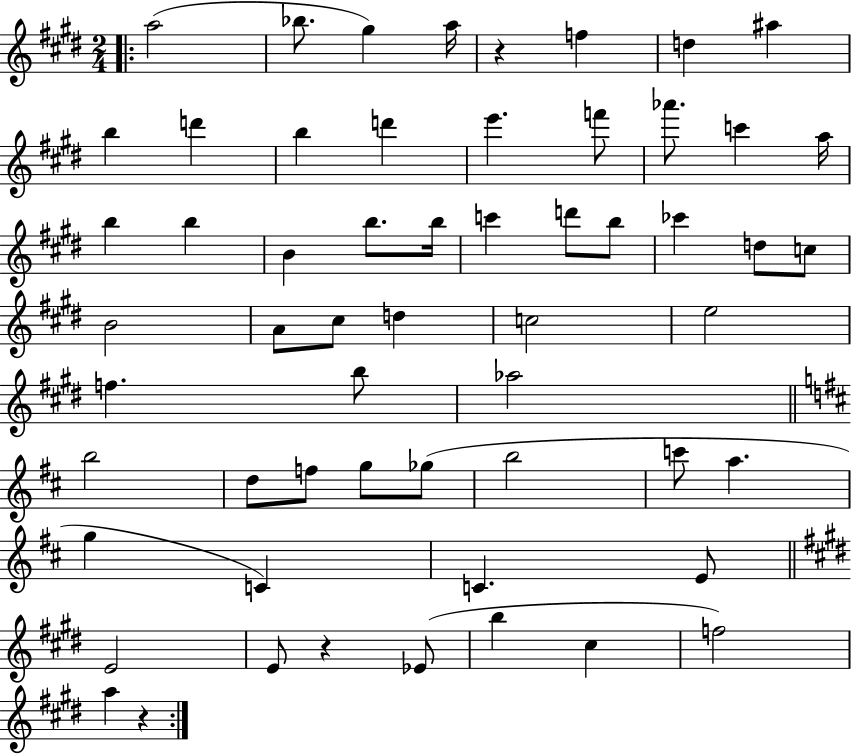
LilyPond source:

{
  \clef treble
  \numericTimeSignature
  \time 2/4
  \key e \major
  \repeat volta 2 { \bar ".|:" a''2( | bes''8. gis''4) a''16 | r4 f''4 | d''4 ais''4 | \break b''4 d'''4 | b''4 d'''4 | e'''4. f'''8 | aes'''8. c'''4 a''16 | \break b''4 b''4 | b'4 b''8. b''16 | c'''4 d'''8 b''8 | ces'''4 d''8 c''8 | \break b'2 | a'8 cis''8 d''4 | c''2 | e''2 | \break f''4. b''8 | aes''2 | \bar "||" \break \key d \major b''2 | d''8 f''8 g''8 ges''8( | b''2 | c'''8 a''4. | \break g''4 c'4) | c'4. e'8 | \bar "||" \break \key e \major e'2 | e'8 r4 ees'8( | b''4 cis''4 | f''2) | \break a''4 r4 | }
}